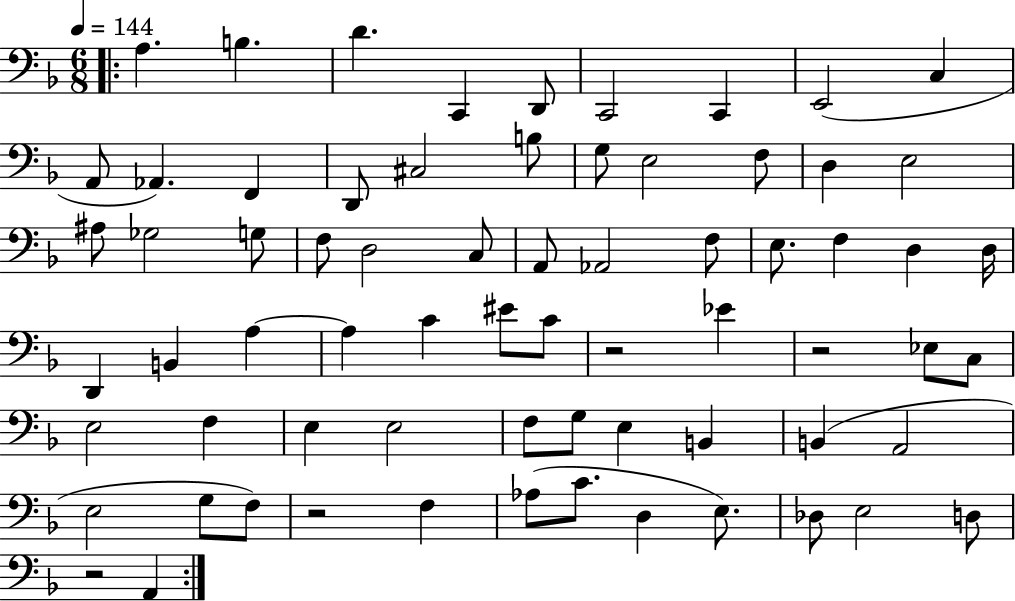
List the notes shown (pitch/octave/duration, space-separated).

A3/q. B3/q. D4/q. C2/q D2/e C2/h C2/q E2/h C3/q A2/e Ab2/q. F2/q D2/e C#3/h B3/e G3/e E3/h F3/e D3/q E3/h A#3/e Gb3/h G3/e F3/e D3/h C3/e A2/e Ab2/h F3/e E3/e. F3/q D3/q D3/s D2/q B2/q A3/q A3/q C4/q E#4/e C4/e R/h Eb4/q R/h Eb3/e C3/e E3/h F3/q E3/q E3/h F3/e G3/e E3/q B2/q B2/q A2/h E3/h G3/e F3/e R/h F3/q Ab3/e C4/e. D3/q E3/e. Db3/e E3/h D3/e R/h A2/q